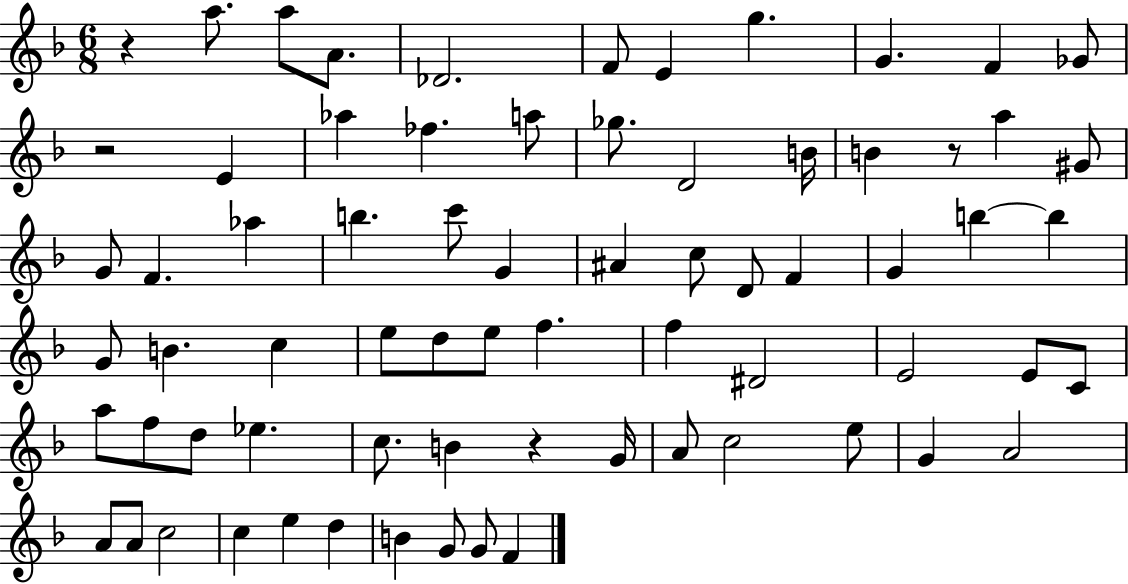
X:1
T:
M:6/8
L:1/8
K:F
z2 a3/2 a A3/2 | _D6 | F E2 g3 | G3 F2 _G |
z4 E2 | _a2 _f3 =a | _g3/2 D4 =B/2 | =B2 z a2 ^G |
G F3 _a2 | =b3 c' G2 | ^A2 c D F2 | G2 =b2- =b2 |
G =B3 c2 | e d e f3 | f2 ^D4 | E4 E C |
a f d _e3 | c3/2 =B2 z2 G/2 | A c4 e | G2 A4 |
A A c4 | c2 e2 d2 | =B2 G G F2 |]